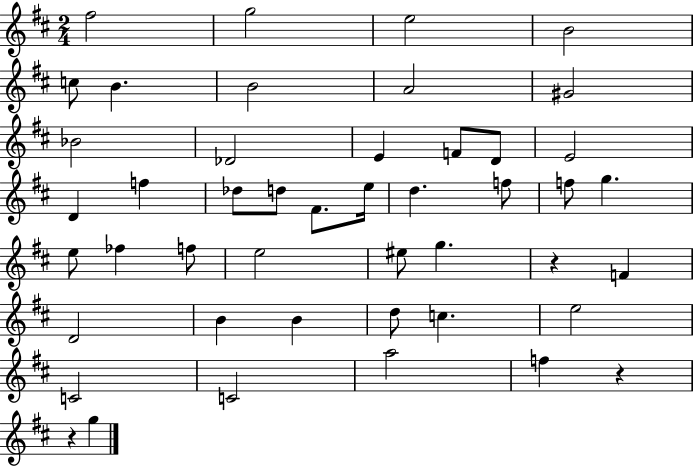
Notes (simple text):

F#5/h G5/h E5/h B4/h C5/e B4/q. B4/h A4/h G#4/h Bb4/h Db4/h E4/q F4/e D4/e E4/h D4/q F5/q Db5/e D5/e F#4/e. E5/s D5/q. F5/e F5/e G5/q. E5/e Fb5/q F5/e E5/h E#5/e G5/q. R/q F4/q D4/h B4/q B4/q D5/e C5/q. E5/h C4/h C4/h A5/h F5/q R/q R/q G5/q